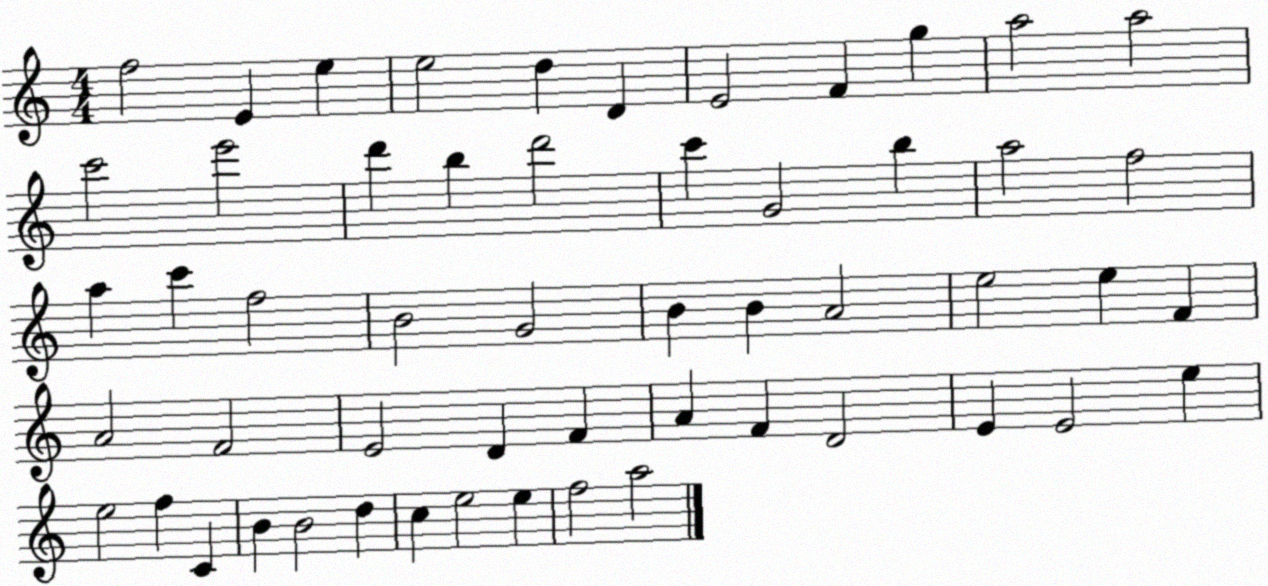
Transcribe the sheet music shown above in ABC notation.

X:1
T:
M:4/4
L:1/8
K:C
f4 E2 e2 | e4 d2 D2 | E4 F2 g2 | a4 a4 |
c'4 e'4 | d'2 b2 d'4 | c'2 G4 b2 | a4 f4 |
a2 c'2 f4 | B4 G4 | B2 B2 A4 | e4 e2 F2 |
A4 F4 | E4 D2 F2 | A2 F2 D4 | E2 E4 e2 |
e4 f2 C2 | B2 B4 d2 | c2 e4 e2 | f4 a4 |]